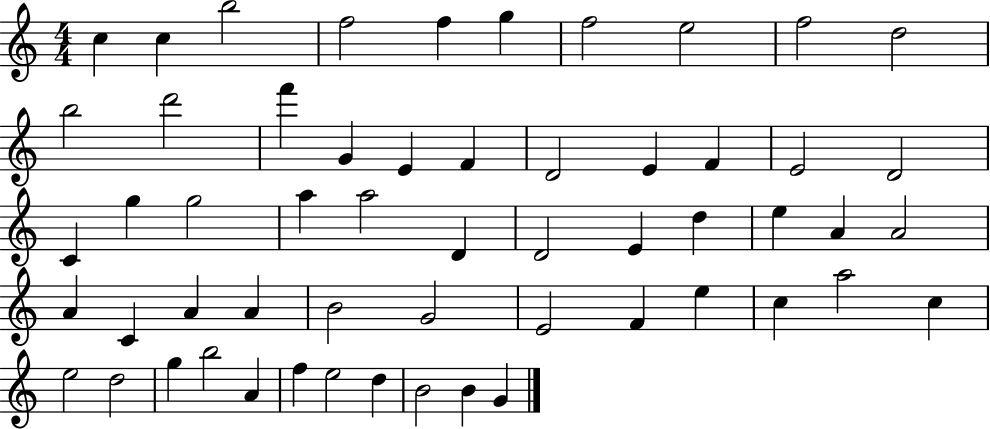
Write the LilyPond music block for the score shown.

{
  \clef treble
  \numericTimeSignature
  \time 4/4
  \key c \major
  c''4 c''4 b''2 | f''2 f''4 g''4 | f''2 e''2 | f''2 d''2 | \break b''2 d'''2 | f'''4 g'4 e'4 f'4 | d'2 e'4 f'4 | e'2 d'2 | \break c'4 g''4 g''2 | a''4 a''2 d'4 | d'2 e'4 d''4 | e''4 a'4 a'2 | \break a'4 c'4 a'4 a'4 | b'2 g'2 | e'2 f'4 e''4 | c''4 a''2 c''4 | \break e''2 d''2 | g''4 b''2 a'4 | f''4 e''2 d''4 | b'2 b'4 g'4 | \break \bar "|."
}